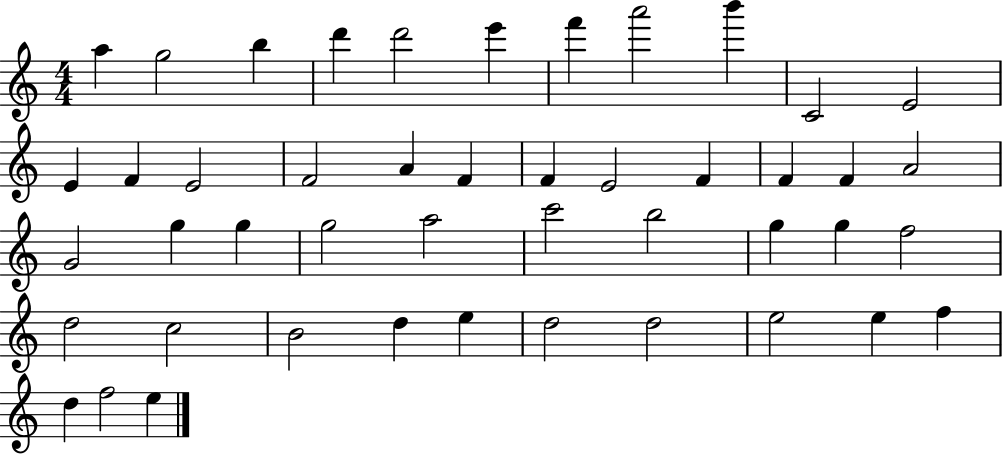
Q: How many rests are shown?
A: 0